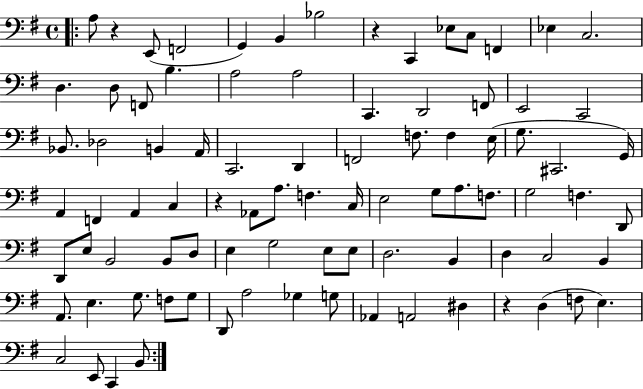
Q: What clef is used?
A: bass